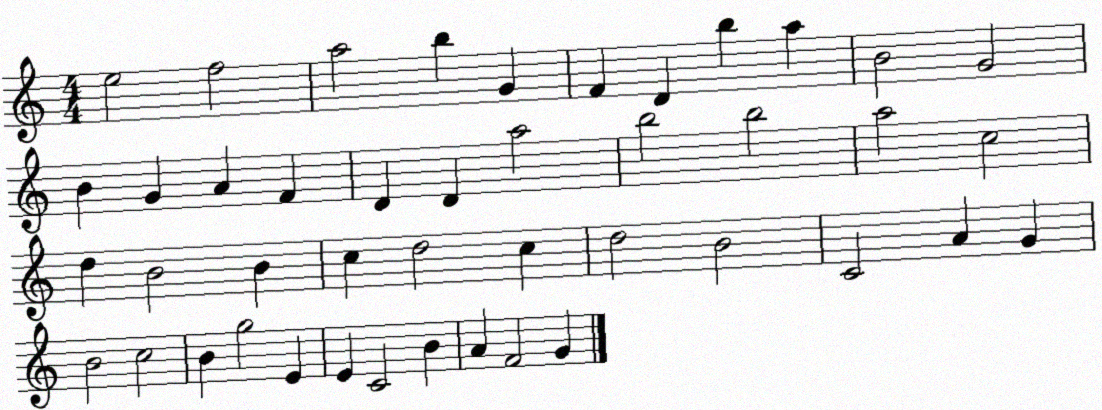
X:1
T:
M:4/4
L:1/8
K:C
e4 f4 | a4 b2 G2 | F2 D2 b2 a2 | B4 G4 |
B2 G2 A2 F2 | D2 D2 a4 | b4 b4 | a4 c4 |
d2 B4 B2 | c2 d4 c2 | d4 B4 | C4 A2 G2 |
B4 c4 | B2 g4 E2 | E2 C4 B2 | A2 F4 G2 |]